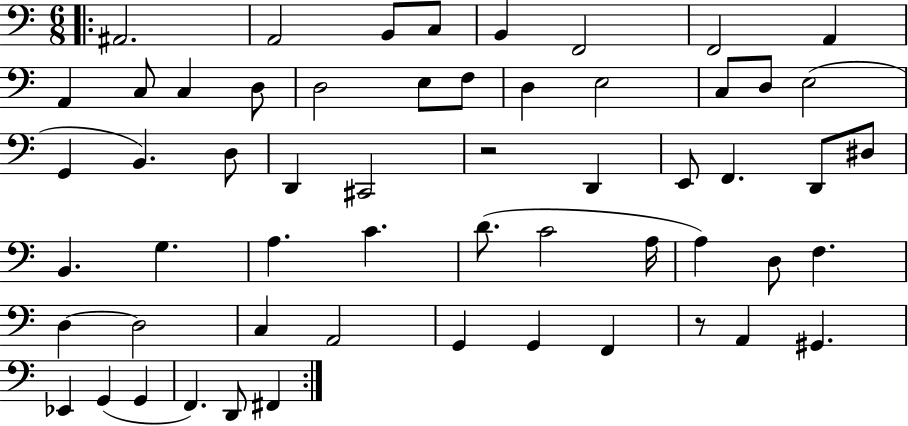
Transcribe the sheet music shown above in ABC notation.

X:1
T:
M:6/8
L:1/8
K:C clef=bass
|: ^A,,6 | A,,4 B,, C, | B,,2 F,,4 | F,,4 A,,2 |
A,,2 C, C,2 D, | D,4 E, F, | D,2 E,4 | C, D, (E,4 |
G,,2 B,,3) D, | D,,2 ^C,,4 | z4 D,,2 | E,, F,,3 D,, ^D, |
B,,3 G,3 | A,3 C3 | (D3/2 C4 A,/2 | A,2) D, F,3 |
D,2- D,4 | C,2 A,,4 | G,,2 G,,2 F,,2 | z A,,2 ^G,,3 |
_E,,2 (G,,2 G,,2 | F,,3) D,, ^F,,2 :|